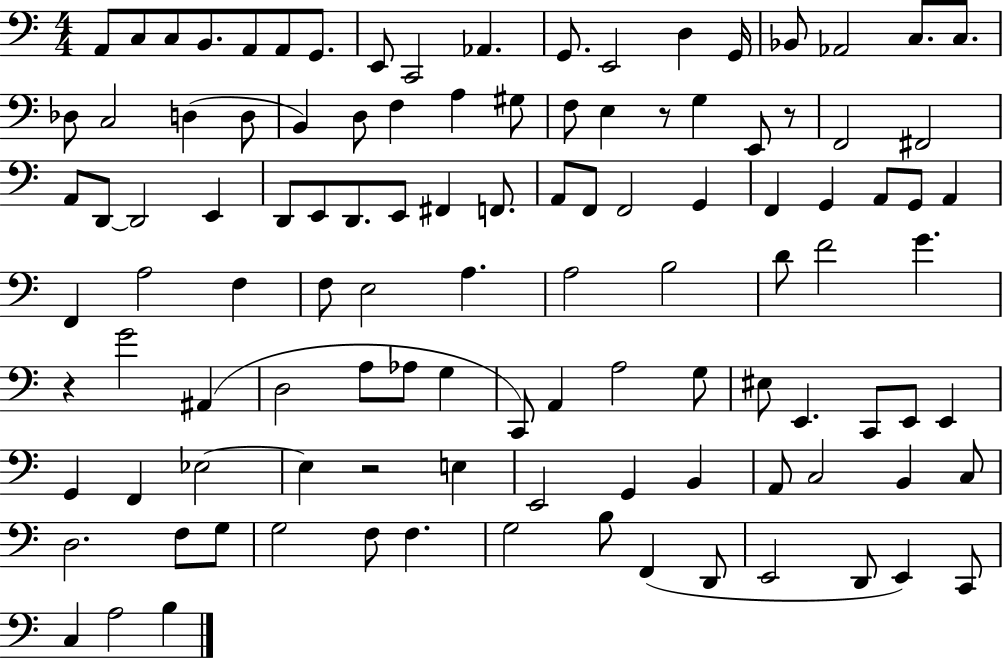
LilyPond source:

{
  \clef bass
  \numericTimeSignature
  \time 4/4
  \key c \major
  a,8 c8 c8 b,8. a,8 a,8 g,8. | e,8 c,2 aes,4. | g,8. e,2 d4 g,16 | bes,8 aes,2 c8. c8. | \break des8 c2 d4( d8 | b,4) d8 f4 a4 gis8 | f8 e4 r8 g4 e,8 r8 | f,2 fis,2 | \break a,8 d,8~ d,2 e,4 | d,8 e,8 d,8. e,8 fis,4 f,8. | a,8 f,8 f,2 g,4 | f,4 g,4 a,8 g,8 a,4 | \break f,4 a2 f4 | f8 e2 a4. | a2 b2 | d'8 f'2 g'4. | \break r4 g'2 ais,4( | d2 a8 aes8 g4 | c,8) a,4 a2 g8 | eis8 e,4. c,8 e,8 e,4 | \break g,4 f,4 ees2~ | ees4 r2 e4 | e,2 g,4 b,4 | a,8 c2 b,4 c8 | \break d2. f8 g8 | g2 f8 f4. | g2 b8 f,4( d,8 | e,2 d,8 e,4) c,8 | \break c4 a2 b4 | \bar "|."
}